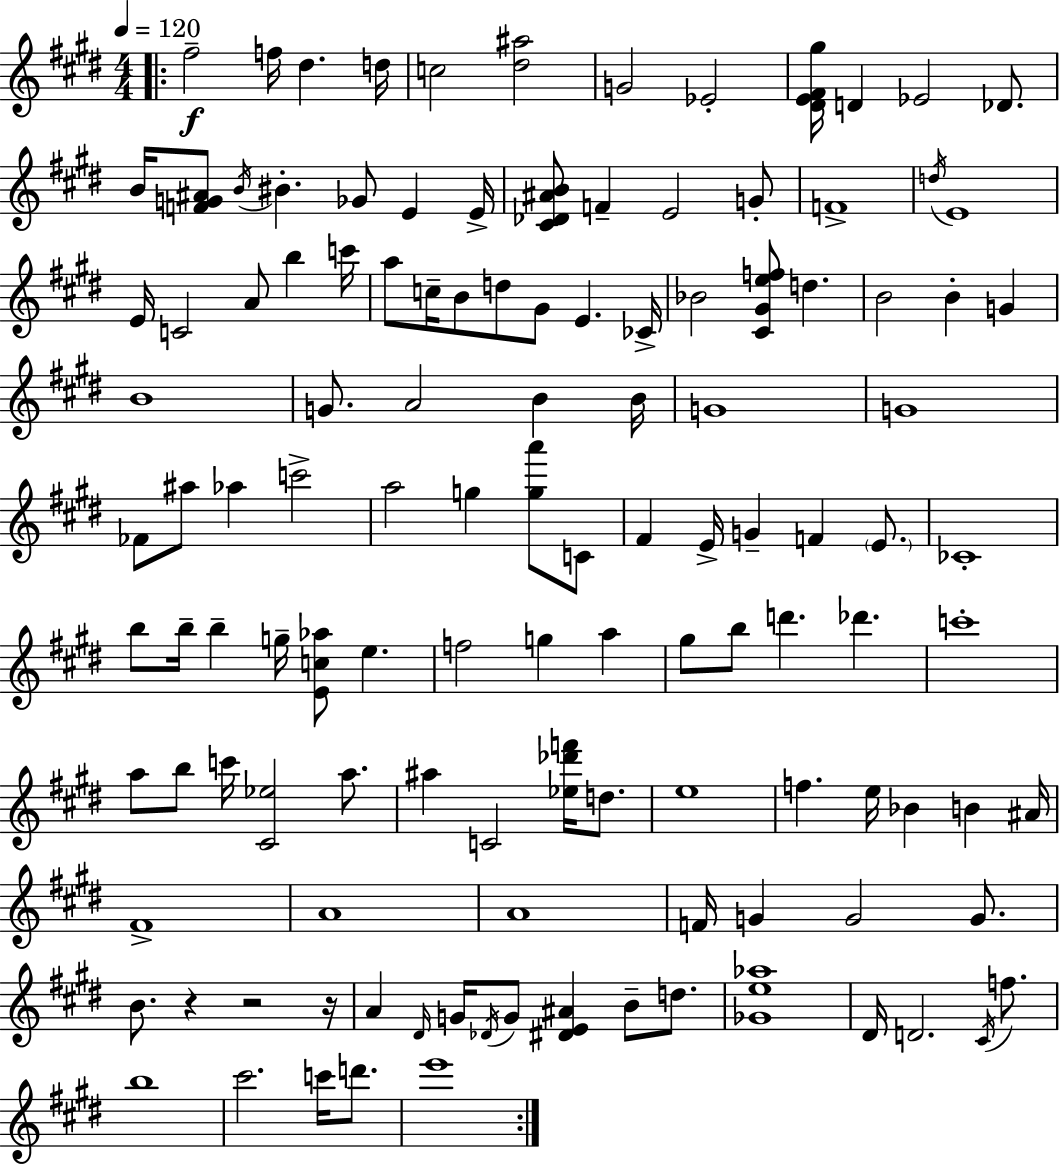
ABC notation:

X:1
T:
M:4/4
L:1/8
Q:1/4=120
K:E
|: !f!!tenuto!f4 =f/2 d3 =d/2 | =c4 [d^a]4 | =G4 ._E4 | [DEFg]/2 =D2 _E4 _D3/2 |
B/2 [=F=G^A] {/B/2} .^B3 _G E2 !accent!E/2 | [C_D^AB] !tenuto!=F2 E4 .=G | !accent!=F8 | {/=d/2} E8 |
E/2 =C4 A b2 =c'/2 | a !tenuto!=c/2 B =d G E3 !accent!_C/2 | _B4 [CGe=f] =d3 | B4 .B2 =G2 |
B8 | =G3/2 A4 B2 B/2 | =G8 | =G8 |
_F ^a _a2 !accent!=c'4 | a4 =g2 [=ga'] =C | F2 !accent!E/2 !tenuto!=G2 =F2 E3/2 | ._C8 |
b !tenuto!b/2 !tenuto!b2 !tenuto!=g/2 [E=c_a] e3 | =f4 =g2 a2 | g b =d'3 _d'3 | .=c'8 |
a b =c'/2 [^C_e]4 a3/2 | ^a2 =C4 [_e_d'=f']/2 =d3/2 | e8 | =f3 e/2 _B2 =B2 ^A/2 |
!accent!F8 | A8 | A8 | =F/2 =G2 =G4 =G3/2 |
B3/2 z2 z4 z/2 | A2 {D/2} =G/2 {/_D/2} =G [^DE^A]2 !tenuto!B =d3/2 | [_Ge_a]8 | D/2 =D6 {/C/2} =f3/2 |
b8 | c'6 =c'/2 =d'3/2 | e'8 :|